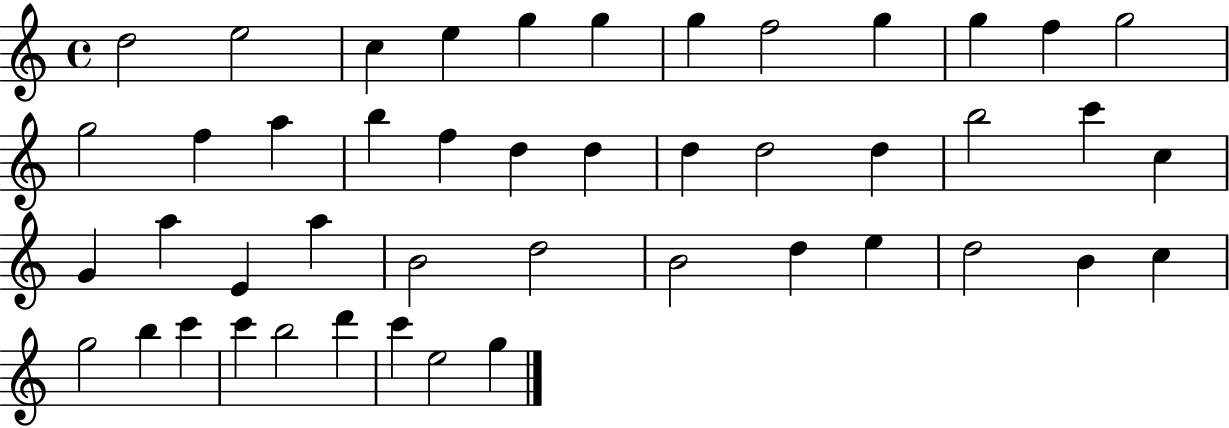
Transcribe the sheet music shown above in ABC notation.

X:1
T:
M:C
L:1/8
K:C
d4 e4 | c2 e2 g2 g2 | g2 f4 g2 | g2 f2 g4 |
g4 f2 a2 | b2 f2 d2 d2 | d2 d4 d2 | b4 c'2 c2 |
G2 a2 E2 a2 | B4 d4 | B4 d2 e2 | d4 B2 c2 |
g4 b2 c'2 | c'2 b4 d'2 | c'2 e4 g2 |]